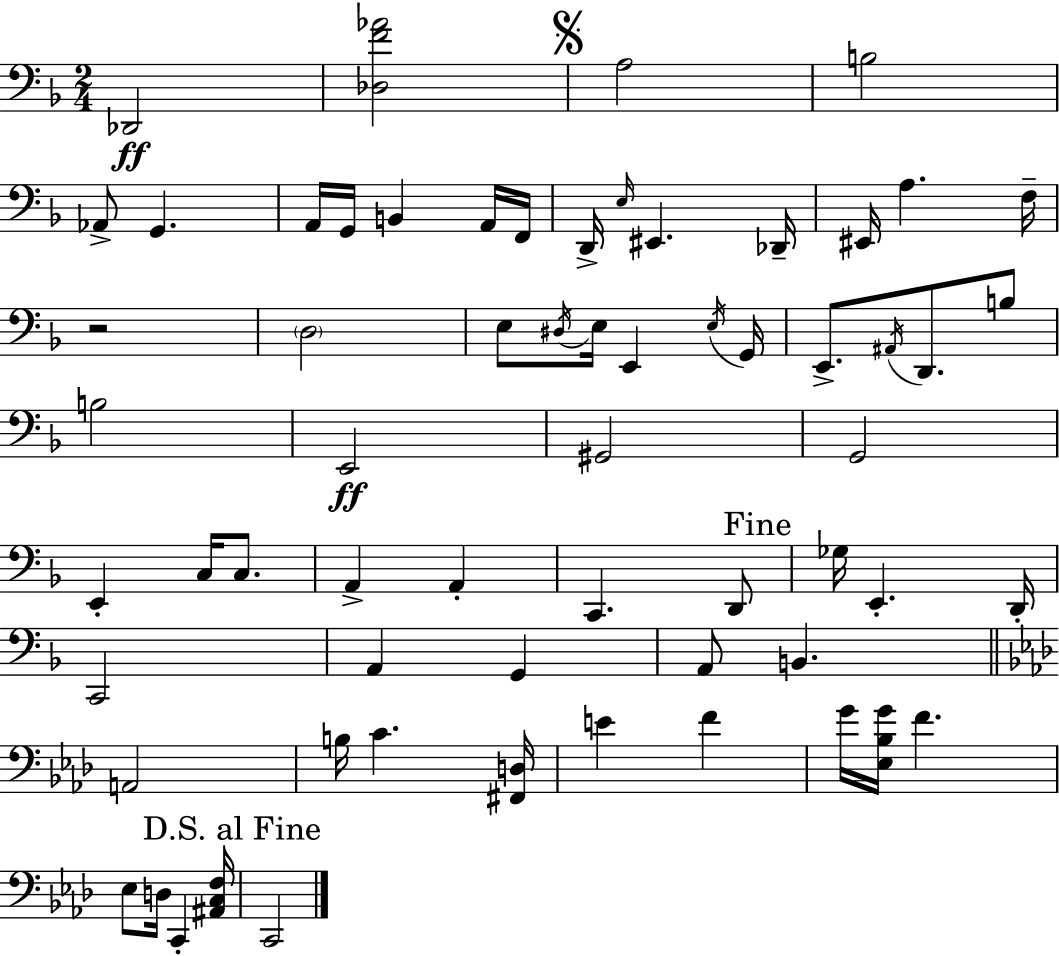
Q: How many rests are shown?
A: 1